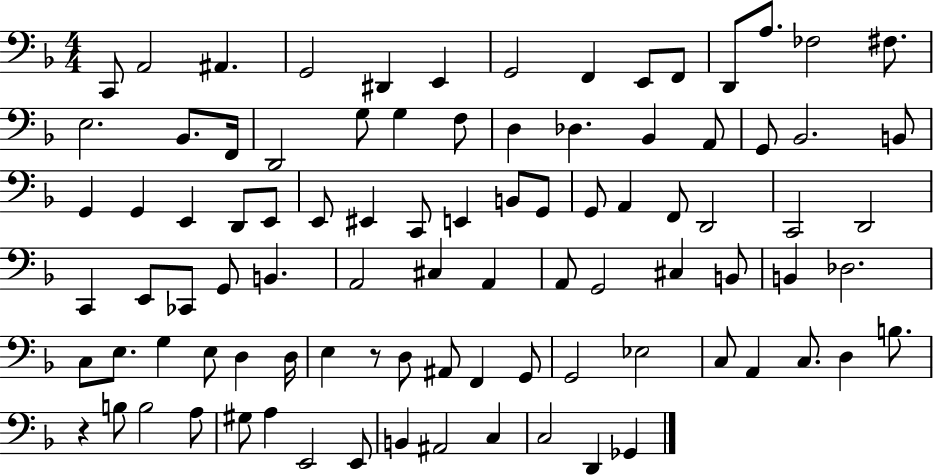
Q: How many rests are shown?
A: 2